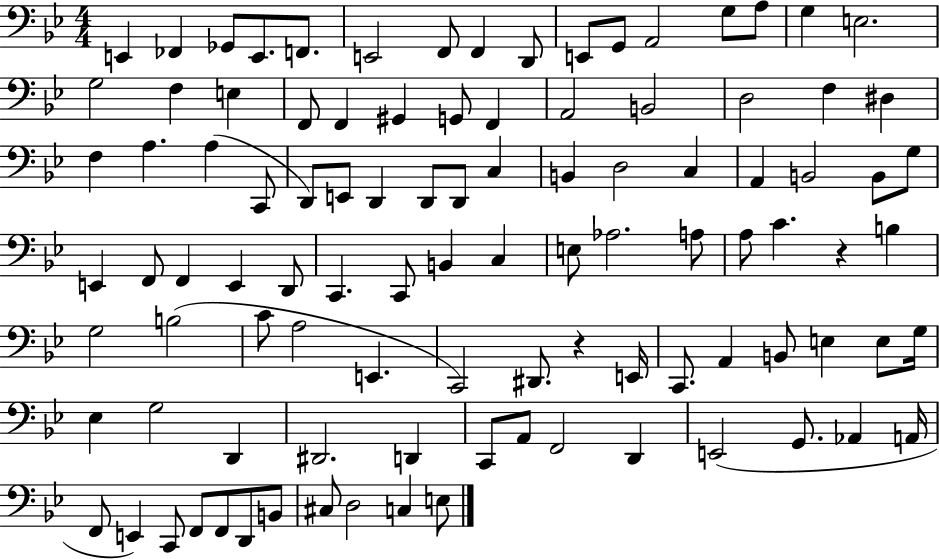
E2/q Fb2/q Gb2/e E2/e. F2/e. E2/h F2/e F2/q D2/e E2/e G2/e A2/h G3/e A3/e G3/q E3/h. G3/h F3/q E3/q F2/e F2/q G#2/q G2/e F2/q A2/h B2/h D3/h F3/q D#3/q F3/q A3/q. A3/q C2/e D2/e E2/e D2/q D2/e D2/e C3/q B2/q D3/h C3/q A2/q B2/h B2/e G3/e E2/q F2/e F2/q E2/q D2/e C2/q. C2/e B2/q C3/q E3/e Ab3/h. A3/e A3/e C4/q. R/q B3/q G3/h B3/h C4/e A3/h E2/q. C2/h D#2/e. R/q E2/s C2/e. A2/q B2/e E3/q E3/e G3/s Eb3/q G3/h D2/q D#2/h. D2/q C2/e A2/e F2/h D2/q E2/h G2/e. Ab2/q A2/s F2/e E2/q C2/e F2/e F2/e D2/e B2/e C#3/e D3/h C3/q E3/e